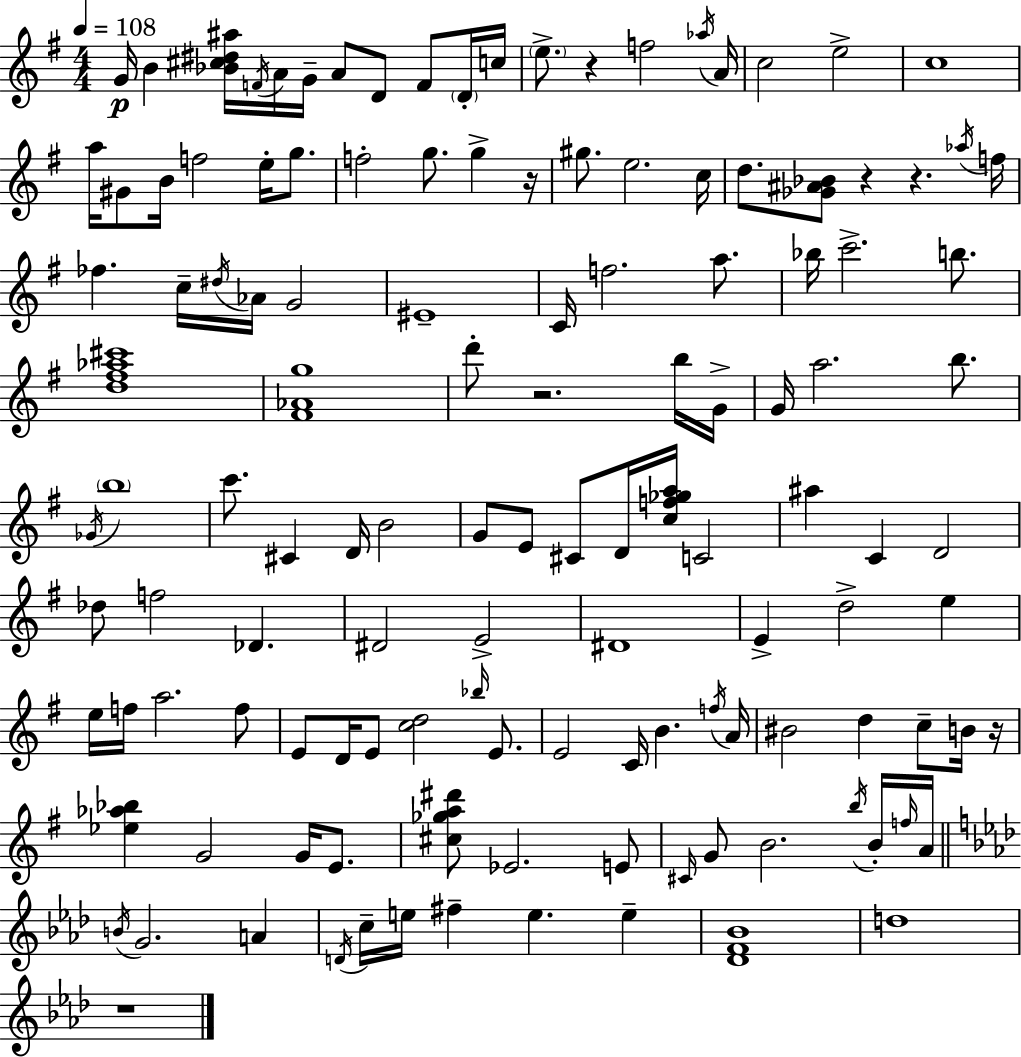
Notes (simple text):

G4/s B4/q [Bb4,C#5,D#5,A#5]/s {F4/s} A4/s G4/s A4/e D4/e F4/e D4/s C5/s E5/e. R/q F5/h {Ab5/s} A4/s C5/h E5/h C5/w A5/s G#4/e B4/s F5/h E5/s G5/e. F5/h G5/e. G5/q R/s G#5/e. E5/h. C5/s D5/e. [Gb4,A#4,Bb4]/e R/q R/q. {Ab5/s} F5/s Fb5/q. C5/s {D#5/s} Ab4/s G4/h E#4/w C4/s F5/h. A5/e. Bb5/s C6/h. B5/e. [D5,F#5,Ab5,C#6]/w [F#4,Ab4,G5]/w D6/e R/h. B5/s G4/s G4/s A5/h. B5/e. {Gb4/s} B5/w C6/e. C#4/q D4/s B4/h G4/e E4/e C#4/e D4/s [C5,F5,Gb5,A5]/s C4/h A#5/q C4/q D4/h Db5/e F5/h Db4/q. D#4/h E4/h D#4/w E4/q D5/h E5/q E5/s F5/s A5/h. F5/e E4/e D4/s E4/e [C5,D5]/h {Bb5/s} E4/e. E4/h C4/s B4/q. {F5/s} A4/s B#4/h D5/q C5/e B4/s R/s [Eb5,Ab5,Bb5]/q G4/h G4/s E4/e. [C#5,Gb5,A5,D#6]/e Eb4/h. E4/e {C#4/s} G4/e B4/h. {B5/s} B4/s {F5/s} A4/s {B4/s} G4/h. A4/q {D4/s} C5/s E5/s F#5/q E5/q. E5/q [Db4,F4,Bb4]/w D5/w R/w